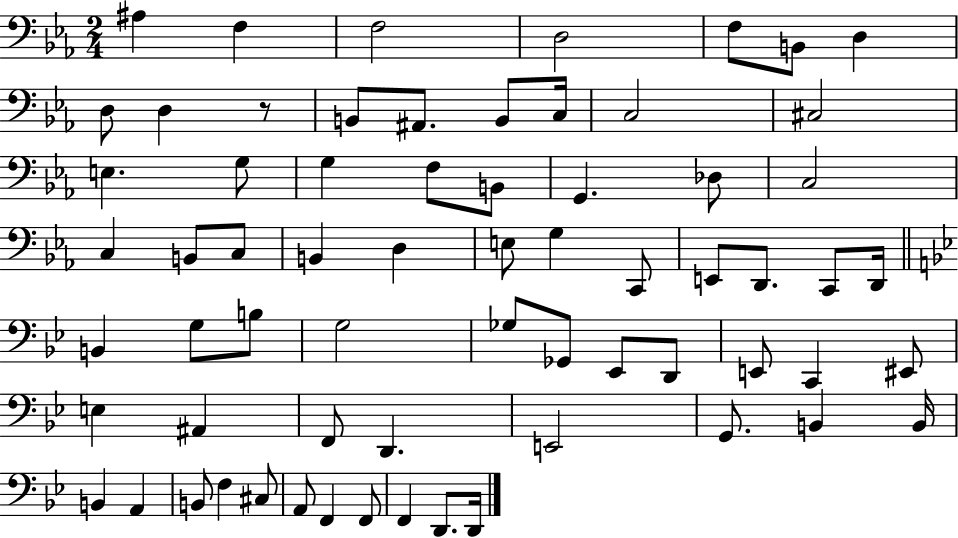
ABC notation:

X:1
T:
M:2/4
L:1/8
K:Eb clef=bass
^A,2 F,2 | F,4 | D,4 | F, =B,, D,2 |
D, D,2 z | =B,, ^A,,3/2 =B,, C,/2 | C,4 | ^C,4 |
=E,3 G, | G,2 F, =B,, | G,,3 _D, | C,4 |
C,2 =B,, C, | =B,,2 D,2 | =E, G,2 C,, | =E,, D,,3/2 C,, D,,/2 ||
K:Bb clef=bass
=B,,2 G, =B, | G,4 | _G, _G,, E,, D,, | =E,, C,,2 ^E,, |
=E,2 ^A,,2 | F,, D,,3 | =E,,4 | G,,3/2 =B,,2 =B,,/2 |
=B,,2 A,,2 | =B,, F,2 ^C, | A,, F,,2 F,, | F,,2 D,,3/2 D,,/2 |]